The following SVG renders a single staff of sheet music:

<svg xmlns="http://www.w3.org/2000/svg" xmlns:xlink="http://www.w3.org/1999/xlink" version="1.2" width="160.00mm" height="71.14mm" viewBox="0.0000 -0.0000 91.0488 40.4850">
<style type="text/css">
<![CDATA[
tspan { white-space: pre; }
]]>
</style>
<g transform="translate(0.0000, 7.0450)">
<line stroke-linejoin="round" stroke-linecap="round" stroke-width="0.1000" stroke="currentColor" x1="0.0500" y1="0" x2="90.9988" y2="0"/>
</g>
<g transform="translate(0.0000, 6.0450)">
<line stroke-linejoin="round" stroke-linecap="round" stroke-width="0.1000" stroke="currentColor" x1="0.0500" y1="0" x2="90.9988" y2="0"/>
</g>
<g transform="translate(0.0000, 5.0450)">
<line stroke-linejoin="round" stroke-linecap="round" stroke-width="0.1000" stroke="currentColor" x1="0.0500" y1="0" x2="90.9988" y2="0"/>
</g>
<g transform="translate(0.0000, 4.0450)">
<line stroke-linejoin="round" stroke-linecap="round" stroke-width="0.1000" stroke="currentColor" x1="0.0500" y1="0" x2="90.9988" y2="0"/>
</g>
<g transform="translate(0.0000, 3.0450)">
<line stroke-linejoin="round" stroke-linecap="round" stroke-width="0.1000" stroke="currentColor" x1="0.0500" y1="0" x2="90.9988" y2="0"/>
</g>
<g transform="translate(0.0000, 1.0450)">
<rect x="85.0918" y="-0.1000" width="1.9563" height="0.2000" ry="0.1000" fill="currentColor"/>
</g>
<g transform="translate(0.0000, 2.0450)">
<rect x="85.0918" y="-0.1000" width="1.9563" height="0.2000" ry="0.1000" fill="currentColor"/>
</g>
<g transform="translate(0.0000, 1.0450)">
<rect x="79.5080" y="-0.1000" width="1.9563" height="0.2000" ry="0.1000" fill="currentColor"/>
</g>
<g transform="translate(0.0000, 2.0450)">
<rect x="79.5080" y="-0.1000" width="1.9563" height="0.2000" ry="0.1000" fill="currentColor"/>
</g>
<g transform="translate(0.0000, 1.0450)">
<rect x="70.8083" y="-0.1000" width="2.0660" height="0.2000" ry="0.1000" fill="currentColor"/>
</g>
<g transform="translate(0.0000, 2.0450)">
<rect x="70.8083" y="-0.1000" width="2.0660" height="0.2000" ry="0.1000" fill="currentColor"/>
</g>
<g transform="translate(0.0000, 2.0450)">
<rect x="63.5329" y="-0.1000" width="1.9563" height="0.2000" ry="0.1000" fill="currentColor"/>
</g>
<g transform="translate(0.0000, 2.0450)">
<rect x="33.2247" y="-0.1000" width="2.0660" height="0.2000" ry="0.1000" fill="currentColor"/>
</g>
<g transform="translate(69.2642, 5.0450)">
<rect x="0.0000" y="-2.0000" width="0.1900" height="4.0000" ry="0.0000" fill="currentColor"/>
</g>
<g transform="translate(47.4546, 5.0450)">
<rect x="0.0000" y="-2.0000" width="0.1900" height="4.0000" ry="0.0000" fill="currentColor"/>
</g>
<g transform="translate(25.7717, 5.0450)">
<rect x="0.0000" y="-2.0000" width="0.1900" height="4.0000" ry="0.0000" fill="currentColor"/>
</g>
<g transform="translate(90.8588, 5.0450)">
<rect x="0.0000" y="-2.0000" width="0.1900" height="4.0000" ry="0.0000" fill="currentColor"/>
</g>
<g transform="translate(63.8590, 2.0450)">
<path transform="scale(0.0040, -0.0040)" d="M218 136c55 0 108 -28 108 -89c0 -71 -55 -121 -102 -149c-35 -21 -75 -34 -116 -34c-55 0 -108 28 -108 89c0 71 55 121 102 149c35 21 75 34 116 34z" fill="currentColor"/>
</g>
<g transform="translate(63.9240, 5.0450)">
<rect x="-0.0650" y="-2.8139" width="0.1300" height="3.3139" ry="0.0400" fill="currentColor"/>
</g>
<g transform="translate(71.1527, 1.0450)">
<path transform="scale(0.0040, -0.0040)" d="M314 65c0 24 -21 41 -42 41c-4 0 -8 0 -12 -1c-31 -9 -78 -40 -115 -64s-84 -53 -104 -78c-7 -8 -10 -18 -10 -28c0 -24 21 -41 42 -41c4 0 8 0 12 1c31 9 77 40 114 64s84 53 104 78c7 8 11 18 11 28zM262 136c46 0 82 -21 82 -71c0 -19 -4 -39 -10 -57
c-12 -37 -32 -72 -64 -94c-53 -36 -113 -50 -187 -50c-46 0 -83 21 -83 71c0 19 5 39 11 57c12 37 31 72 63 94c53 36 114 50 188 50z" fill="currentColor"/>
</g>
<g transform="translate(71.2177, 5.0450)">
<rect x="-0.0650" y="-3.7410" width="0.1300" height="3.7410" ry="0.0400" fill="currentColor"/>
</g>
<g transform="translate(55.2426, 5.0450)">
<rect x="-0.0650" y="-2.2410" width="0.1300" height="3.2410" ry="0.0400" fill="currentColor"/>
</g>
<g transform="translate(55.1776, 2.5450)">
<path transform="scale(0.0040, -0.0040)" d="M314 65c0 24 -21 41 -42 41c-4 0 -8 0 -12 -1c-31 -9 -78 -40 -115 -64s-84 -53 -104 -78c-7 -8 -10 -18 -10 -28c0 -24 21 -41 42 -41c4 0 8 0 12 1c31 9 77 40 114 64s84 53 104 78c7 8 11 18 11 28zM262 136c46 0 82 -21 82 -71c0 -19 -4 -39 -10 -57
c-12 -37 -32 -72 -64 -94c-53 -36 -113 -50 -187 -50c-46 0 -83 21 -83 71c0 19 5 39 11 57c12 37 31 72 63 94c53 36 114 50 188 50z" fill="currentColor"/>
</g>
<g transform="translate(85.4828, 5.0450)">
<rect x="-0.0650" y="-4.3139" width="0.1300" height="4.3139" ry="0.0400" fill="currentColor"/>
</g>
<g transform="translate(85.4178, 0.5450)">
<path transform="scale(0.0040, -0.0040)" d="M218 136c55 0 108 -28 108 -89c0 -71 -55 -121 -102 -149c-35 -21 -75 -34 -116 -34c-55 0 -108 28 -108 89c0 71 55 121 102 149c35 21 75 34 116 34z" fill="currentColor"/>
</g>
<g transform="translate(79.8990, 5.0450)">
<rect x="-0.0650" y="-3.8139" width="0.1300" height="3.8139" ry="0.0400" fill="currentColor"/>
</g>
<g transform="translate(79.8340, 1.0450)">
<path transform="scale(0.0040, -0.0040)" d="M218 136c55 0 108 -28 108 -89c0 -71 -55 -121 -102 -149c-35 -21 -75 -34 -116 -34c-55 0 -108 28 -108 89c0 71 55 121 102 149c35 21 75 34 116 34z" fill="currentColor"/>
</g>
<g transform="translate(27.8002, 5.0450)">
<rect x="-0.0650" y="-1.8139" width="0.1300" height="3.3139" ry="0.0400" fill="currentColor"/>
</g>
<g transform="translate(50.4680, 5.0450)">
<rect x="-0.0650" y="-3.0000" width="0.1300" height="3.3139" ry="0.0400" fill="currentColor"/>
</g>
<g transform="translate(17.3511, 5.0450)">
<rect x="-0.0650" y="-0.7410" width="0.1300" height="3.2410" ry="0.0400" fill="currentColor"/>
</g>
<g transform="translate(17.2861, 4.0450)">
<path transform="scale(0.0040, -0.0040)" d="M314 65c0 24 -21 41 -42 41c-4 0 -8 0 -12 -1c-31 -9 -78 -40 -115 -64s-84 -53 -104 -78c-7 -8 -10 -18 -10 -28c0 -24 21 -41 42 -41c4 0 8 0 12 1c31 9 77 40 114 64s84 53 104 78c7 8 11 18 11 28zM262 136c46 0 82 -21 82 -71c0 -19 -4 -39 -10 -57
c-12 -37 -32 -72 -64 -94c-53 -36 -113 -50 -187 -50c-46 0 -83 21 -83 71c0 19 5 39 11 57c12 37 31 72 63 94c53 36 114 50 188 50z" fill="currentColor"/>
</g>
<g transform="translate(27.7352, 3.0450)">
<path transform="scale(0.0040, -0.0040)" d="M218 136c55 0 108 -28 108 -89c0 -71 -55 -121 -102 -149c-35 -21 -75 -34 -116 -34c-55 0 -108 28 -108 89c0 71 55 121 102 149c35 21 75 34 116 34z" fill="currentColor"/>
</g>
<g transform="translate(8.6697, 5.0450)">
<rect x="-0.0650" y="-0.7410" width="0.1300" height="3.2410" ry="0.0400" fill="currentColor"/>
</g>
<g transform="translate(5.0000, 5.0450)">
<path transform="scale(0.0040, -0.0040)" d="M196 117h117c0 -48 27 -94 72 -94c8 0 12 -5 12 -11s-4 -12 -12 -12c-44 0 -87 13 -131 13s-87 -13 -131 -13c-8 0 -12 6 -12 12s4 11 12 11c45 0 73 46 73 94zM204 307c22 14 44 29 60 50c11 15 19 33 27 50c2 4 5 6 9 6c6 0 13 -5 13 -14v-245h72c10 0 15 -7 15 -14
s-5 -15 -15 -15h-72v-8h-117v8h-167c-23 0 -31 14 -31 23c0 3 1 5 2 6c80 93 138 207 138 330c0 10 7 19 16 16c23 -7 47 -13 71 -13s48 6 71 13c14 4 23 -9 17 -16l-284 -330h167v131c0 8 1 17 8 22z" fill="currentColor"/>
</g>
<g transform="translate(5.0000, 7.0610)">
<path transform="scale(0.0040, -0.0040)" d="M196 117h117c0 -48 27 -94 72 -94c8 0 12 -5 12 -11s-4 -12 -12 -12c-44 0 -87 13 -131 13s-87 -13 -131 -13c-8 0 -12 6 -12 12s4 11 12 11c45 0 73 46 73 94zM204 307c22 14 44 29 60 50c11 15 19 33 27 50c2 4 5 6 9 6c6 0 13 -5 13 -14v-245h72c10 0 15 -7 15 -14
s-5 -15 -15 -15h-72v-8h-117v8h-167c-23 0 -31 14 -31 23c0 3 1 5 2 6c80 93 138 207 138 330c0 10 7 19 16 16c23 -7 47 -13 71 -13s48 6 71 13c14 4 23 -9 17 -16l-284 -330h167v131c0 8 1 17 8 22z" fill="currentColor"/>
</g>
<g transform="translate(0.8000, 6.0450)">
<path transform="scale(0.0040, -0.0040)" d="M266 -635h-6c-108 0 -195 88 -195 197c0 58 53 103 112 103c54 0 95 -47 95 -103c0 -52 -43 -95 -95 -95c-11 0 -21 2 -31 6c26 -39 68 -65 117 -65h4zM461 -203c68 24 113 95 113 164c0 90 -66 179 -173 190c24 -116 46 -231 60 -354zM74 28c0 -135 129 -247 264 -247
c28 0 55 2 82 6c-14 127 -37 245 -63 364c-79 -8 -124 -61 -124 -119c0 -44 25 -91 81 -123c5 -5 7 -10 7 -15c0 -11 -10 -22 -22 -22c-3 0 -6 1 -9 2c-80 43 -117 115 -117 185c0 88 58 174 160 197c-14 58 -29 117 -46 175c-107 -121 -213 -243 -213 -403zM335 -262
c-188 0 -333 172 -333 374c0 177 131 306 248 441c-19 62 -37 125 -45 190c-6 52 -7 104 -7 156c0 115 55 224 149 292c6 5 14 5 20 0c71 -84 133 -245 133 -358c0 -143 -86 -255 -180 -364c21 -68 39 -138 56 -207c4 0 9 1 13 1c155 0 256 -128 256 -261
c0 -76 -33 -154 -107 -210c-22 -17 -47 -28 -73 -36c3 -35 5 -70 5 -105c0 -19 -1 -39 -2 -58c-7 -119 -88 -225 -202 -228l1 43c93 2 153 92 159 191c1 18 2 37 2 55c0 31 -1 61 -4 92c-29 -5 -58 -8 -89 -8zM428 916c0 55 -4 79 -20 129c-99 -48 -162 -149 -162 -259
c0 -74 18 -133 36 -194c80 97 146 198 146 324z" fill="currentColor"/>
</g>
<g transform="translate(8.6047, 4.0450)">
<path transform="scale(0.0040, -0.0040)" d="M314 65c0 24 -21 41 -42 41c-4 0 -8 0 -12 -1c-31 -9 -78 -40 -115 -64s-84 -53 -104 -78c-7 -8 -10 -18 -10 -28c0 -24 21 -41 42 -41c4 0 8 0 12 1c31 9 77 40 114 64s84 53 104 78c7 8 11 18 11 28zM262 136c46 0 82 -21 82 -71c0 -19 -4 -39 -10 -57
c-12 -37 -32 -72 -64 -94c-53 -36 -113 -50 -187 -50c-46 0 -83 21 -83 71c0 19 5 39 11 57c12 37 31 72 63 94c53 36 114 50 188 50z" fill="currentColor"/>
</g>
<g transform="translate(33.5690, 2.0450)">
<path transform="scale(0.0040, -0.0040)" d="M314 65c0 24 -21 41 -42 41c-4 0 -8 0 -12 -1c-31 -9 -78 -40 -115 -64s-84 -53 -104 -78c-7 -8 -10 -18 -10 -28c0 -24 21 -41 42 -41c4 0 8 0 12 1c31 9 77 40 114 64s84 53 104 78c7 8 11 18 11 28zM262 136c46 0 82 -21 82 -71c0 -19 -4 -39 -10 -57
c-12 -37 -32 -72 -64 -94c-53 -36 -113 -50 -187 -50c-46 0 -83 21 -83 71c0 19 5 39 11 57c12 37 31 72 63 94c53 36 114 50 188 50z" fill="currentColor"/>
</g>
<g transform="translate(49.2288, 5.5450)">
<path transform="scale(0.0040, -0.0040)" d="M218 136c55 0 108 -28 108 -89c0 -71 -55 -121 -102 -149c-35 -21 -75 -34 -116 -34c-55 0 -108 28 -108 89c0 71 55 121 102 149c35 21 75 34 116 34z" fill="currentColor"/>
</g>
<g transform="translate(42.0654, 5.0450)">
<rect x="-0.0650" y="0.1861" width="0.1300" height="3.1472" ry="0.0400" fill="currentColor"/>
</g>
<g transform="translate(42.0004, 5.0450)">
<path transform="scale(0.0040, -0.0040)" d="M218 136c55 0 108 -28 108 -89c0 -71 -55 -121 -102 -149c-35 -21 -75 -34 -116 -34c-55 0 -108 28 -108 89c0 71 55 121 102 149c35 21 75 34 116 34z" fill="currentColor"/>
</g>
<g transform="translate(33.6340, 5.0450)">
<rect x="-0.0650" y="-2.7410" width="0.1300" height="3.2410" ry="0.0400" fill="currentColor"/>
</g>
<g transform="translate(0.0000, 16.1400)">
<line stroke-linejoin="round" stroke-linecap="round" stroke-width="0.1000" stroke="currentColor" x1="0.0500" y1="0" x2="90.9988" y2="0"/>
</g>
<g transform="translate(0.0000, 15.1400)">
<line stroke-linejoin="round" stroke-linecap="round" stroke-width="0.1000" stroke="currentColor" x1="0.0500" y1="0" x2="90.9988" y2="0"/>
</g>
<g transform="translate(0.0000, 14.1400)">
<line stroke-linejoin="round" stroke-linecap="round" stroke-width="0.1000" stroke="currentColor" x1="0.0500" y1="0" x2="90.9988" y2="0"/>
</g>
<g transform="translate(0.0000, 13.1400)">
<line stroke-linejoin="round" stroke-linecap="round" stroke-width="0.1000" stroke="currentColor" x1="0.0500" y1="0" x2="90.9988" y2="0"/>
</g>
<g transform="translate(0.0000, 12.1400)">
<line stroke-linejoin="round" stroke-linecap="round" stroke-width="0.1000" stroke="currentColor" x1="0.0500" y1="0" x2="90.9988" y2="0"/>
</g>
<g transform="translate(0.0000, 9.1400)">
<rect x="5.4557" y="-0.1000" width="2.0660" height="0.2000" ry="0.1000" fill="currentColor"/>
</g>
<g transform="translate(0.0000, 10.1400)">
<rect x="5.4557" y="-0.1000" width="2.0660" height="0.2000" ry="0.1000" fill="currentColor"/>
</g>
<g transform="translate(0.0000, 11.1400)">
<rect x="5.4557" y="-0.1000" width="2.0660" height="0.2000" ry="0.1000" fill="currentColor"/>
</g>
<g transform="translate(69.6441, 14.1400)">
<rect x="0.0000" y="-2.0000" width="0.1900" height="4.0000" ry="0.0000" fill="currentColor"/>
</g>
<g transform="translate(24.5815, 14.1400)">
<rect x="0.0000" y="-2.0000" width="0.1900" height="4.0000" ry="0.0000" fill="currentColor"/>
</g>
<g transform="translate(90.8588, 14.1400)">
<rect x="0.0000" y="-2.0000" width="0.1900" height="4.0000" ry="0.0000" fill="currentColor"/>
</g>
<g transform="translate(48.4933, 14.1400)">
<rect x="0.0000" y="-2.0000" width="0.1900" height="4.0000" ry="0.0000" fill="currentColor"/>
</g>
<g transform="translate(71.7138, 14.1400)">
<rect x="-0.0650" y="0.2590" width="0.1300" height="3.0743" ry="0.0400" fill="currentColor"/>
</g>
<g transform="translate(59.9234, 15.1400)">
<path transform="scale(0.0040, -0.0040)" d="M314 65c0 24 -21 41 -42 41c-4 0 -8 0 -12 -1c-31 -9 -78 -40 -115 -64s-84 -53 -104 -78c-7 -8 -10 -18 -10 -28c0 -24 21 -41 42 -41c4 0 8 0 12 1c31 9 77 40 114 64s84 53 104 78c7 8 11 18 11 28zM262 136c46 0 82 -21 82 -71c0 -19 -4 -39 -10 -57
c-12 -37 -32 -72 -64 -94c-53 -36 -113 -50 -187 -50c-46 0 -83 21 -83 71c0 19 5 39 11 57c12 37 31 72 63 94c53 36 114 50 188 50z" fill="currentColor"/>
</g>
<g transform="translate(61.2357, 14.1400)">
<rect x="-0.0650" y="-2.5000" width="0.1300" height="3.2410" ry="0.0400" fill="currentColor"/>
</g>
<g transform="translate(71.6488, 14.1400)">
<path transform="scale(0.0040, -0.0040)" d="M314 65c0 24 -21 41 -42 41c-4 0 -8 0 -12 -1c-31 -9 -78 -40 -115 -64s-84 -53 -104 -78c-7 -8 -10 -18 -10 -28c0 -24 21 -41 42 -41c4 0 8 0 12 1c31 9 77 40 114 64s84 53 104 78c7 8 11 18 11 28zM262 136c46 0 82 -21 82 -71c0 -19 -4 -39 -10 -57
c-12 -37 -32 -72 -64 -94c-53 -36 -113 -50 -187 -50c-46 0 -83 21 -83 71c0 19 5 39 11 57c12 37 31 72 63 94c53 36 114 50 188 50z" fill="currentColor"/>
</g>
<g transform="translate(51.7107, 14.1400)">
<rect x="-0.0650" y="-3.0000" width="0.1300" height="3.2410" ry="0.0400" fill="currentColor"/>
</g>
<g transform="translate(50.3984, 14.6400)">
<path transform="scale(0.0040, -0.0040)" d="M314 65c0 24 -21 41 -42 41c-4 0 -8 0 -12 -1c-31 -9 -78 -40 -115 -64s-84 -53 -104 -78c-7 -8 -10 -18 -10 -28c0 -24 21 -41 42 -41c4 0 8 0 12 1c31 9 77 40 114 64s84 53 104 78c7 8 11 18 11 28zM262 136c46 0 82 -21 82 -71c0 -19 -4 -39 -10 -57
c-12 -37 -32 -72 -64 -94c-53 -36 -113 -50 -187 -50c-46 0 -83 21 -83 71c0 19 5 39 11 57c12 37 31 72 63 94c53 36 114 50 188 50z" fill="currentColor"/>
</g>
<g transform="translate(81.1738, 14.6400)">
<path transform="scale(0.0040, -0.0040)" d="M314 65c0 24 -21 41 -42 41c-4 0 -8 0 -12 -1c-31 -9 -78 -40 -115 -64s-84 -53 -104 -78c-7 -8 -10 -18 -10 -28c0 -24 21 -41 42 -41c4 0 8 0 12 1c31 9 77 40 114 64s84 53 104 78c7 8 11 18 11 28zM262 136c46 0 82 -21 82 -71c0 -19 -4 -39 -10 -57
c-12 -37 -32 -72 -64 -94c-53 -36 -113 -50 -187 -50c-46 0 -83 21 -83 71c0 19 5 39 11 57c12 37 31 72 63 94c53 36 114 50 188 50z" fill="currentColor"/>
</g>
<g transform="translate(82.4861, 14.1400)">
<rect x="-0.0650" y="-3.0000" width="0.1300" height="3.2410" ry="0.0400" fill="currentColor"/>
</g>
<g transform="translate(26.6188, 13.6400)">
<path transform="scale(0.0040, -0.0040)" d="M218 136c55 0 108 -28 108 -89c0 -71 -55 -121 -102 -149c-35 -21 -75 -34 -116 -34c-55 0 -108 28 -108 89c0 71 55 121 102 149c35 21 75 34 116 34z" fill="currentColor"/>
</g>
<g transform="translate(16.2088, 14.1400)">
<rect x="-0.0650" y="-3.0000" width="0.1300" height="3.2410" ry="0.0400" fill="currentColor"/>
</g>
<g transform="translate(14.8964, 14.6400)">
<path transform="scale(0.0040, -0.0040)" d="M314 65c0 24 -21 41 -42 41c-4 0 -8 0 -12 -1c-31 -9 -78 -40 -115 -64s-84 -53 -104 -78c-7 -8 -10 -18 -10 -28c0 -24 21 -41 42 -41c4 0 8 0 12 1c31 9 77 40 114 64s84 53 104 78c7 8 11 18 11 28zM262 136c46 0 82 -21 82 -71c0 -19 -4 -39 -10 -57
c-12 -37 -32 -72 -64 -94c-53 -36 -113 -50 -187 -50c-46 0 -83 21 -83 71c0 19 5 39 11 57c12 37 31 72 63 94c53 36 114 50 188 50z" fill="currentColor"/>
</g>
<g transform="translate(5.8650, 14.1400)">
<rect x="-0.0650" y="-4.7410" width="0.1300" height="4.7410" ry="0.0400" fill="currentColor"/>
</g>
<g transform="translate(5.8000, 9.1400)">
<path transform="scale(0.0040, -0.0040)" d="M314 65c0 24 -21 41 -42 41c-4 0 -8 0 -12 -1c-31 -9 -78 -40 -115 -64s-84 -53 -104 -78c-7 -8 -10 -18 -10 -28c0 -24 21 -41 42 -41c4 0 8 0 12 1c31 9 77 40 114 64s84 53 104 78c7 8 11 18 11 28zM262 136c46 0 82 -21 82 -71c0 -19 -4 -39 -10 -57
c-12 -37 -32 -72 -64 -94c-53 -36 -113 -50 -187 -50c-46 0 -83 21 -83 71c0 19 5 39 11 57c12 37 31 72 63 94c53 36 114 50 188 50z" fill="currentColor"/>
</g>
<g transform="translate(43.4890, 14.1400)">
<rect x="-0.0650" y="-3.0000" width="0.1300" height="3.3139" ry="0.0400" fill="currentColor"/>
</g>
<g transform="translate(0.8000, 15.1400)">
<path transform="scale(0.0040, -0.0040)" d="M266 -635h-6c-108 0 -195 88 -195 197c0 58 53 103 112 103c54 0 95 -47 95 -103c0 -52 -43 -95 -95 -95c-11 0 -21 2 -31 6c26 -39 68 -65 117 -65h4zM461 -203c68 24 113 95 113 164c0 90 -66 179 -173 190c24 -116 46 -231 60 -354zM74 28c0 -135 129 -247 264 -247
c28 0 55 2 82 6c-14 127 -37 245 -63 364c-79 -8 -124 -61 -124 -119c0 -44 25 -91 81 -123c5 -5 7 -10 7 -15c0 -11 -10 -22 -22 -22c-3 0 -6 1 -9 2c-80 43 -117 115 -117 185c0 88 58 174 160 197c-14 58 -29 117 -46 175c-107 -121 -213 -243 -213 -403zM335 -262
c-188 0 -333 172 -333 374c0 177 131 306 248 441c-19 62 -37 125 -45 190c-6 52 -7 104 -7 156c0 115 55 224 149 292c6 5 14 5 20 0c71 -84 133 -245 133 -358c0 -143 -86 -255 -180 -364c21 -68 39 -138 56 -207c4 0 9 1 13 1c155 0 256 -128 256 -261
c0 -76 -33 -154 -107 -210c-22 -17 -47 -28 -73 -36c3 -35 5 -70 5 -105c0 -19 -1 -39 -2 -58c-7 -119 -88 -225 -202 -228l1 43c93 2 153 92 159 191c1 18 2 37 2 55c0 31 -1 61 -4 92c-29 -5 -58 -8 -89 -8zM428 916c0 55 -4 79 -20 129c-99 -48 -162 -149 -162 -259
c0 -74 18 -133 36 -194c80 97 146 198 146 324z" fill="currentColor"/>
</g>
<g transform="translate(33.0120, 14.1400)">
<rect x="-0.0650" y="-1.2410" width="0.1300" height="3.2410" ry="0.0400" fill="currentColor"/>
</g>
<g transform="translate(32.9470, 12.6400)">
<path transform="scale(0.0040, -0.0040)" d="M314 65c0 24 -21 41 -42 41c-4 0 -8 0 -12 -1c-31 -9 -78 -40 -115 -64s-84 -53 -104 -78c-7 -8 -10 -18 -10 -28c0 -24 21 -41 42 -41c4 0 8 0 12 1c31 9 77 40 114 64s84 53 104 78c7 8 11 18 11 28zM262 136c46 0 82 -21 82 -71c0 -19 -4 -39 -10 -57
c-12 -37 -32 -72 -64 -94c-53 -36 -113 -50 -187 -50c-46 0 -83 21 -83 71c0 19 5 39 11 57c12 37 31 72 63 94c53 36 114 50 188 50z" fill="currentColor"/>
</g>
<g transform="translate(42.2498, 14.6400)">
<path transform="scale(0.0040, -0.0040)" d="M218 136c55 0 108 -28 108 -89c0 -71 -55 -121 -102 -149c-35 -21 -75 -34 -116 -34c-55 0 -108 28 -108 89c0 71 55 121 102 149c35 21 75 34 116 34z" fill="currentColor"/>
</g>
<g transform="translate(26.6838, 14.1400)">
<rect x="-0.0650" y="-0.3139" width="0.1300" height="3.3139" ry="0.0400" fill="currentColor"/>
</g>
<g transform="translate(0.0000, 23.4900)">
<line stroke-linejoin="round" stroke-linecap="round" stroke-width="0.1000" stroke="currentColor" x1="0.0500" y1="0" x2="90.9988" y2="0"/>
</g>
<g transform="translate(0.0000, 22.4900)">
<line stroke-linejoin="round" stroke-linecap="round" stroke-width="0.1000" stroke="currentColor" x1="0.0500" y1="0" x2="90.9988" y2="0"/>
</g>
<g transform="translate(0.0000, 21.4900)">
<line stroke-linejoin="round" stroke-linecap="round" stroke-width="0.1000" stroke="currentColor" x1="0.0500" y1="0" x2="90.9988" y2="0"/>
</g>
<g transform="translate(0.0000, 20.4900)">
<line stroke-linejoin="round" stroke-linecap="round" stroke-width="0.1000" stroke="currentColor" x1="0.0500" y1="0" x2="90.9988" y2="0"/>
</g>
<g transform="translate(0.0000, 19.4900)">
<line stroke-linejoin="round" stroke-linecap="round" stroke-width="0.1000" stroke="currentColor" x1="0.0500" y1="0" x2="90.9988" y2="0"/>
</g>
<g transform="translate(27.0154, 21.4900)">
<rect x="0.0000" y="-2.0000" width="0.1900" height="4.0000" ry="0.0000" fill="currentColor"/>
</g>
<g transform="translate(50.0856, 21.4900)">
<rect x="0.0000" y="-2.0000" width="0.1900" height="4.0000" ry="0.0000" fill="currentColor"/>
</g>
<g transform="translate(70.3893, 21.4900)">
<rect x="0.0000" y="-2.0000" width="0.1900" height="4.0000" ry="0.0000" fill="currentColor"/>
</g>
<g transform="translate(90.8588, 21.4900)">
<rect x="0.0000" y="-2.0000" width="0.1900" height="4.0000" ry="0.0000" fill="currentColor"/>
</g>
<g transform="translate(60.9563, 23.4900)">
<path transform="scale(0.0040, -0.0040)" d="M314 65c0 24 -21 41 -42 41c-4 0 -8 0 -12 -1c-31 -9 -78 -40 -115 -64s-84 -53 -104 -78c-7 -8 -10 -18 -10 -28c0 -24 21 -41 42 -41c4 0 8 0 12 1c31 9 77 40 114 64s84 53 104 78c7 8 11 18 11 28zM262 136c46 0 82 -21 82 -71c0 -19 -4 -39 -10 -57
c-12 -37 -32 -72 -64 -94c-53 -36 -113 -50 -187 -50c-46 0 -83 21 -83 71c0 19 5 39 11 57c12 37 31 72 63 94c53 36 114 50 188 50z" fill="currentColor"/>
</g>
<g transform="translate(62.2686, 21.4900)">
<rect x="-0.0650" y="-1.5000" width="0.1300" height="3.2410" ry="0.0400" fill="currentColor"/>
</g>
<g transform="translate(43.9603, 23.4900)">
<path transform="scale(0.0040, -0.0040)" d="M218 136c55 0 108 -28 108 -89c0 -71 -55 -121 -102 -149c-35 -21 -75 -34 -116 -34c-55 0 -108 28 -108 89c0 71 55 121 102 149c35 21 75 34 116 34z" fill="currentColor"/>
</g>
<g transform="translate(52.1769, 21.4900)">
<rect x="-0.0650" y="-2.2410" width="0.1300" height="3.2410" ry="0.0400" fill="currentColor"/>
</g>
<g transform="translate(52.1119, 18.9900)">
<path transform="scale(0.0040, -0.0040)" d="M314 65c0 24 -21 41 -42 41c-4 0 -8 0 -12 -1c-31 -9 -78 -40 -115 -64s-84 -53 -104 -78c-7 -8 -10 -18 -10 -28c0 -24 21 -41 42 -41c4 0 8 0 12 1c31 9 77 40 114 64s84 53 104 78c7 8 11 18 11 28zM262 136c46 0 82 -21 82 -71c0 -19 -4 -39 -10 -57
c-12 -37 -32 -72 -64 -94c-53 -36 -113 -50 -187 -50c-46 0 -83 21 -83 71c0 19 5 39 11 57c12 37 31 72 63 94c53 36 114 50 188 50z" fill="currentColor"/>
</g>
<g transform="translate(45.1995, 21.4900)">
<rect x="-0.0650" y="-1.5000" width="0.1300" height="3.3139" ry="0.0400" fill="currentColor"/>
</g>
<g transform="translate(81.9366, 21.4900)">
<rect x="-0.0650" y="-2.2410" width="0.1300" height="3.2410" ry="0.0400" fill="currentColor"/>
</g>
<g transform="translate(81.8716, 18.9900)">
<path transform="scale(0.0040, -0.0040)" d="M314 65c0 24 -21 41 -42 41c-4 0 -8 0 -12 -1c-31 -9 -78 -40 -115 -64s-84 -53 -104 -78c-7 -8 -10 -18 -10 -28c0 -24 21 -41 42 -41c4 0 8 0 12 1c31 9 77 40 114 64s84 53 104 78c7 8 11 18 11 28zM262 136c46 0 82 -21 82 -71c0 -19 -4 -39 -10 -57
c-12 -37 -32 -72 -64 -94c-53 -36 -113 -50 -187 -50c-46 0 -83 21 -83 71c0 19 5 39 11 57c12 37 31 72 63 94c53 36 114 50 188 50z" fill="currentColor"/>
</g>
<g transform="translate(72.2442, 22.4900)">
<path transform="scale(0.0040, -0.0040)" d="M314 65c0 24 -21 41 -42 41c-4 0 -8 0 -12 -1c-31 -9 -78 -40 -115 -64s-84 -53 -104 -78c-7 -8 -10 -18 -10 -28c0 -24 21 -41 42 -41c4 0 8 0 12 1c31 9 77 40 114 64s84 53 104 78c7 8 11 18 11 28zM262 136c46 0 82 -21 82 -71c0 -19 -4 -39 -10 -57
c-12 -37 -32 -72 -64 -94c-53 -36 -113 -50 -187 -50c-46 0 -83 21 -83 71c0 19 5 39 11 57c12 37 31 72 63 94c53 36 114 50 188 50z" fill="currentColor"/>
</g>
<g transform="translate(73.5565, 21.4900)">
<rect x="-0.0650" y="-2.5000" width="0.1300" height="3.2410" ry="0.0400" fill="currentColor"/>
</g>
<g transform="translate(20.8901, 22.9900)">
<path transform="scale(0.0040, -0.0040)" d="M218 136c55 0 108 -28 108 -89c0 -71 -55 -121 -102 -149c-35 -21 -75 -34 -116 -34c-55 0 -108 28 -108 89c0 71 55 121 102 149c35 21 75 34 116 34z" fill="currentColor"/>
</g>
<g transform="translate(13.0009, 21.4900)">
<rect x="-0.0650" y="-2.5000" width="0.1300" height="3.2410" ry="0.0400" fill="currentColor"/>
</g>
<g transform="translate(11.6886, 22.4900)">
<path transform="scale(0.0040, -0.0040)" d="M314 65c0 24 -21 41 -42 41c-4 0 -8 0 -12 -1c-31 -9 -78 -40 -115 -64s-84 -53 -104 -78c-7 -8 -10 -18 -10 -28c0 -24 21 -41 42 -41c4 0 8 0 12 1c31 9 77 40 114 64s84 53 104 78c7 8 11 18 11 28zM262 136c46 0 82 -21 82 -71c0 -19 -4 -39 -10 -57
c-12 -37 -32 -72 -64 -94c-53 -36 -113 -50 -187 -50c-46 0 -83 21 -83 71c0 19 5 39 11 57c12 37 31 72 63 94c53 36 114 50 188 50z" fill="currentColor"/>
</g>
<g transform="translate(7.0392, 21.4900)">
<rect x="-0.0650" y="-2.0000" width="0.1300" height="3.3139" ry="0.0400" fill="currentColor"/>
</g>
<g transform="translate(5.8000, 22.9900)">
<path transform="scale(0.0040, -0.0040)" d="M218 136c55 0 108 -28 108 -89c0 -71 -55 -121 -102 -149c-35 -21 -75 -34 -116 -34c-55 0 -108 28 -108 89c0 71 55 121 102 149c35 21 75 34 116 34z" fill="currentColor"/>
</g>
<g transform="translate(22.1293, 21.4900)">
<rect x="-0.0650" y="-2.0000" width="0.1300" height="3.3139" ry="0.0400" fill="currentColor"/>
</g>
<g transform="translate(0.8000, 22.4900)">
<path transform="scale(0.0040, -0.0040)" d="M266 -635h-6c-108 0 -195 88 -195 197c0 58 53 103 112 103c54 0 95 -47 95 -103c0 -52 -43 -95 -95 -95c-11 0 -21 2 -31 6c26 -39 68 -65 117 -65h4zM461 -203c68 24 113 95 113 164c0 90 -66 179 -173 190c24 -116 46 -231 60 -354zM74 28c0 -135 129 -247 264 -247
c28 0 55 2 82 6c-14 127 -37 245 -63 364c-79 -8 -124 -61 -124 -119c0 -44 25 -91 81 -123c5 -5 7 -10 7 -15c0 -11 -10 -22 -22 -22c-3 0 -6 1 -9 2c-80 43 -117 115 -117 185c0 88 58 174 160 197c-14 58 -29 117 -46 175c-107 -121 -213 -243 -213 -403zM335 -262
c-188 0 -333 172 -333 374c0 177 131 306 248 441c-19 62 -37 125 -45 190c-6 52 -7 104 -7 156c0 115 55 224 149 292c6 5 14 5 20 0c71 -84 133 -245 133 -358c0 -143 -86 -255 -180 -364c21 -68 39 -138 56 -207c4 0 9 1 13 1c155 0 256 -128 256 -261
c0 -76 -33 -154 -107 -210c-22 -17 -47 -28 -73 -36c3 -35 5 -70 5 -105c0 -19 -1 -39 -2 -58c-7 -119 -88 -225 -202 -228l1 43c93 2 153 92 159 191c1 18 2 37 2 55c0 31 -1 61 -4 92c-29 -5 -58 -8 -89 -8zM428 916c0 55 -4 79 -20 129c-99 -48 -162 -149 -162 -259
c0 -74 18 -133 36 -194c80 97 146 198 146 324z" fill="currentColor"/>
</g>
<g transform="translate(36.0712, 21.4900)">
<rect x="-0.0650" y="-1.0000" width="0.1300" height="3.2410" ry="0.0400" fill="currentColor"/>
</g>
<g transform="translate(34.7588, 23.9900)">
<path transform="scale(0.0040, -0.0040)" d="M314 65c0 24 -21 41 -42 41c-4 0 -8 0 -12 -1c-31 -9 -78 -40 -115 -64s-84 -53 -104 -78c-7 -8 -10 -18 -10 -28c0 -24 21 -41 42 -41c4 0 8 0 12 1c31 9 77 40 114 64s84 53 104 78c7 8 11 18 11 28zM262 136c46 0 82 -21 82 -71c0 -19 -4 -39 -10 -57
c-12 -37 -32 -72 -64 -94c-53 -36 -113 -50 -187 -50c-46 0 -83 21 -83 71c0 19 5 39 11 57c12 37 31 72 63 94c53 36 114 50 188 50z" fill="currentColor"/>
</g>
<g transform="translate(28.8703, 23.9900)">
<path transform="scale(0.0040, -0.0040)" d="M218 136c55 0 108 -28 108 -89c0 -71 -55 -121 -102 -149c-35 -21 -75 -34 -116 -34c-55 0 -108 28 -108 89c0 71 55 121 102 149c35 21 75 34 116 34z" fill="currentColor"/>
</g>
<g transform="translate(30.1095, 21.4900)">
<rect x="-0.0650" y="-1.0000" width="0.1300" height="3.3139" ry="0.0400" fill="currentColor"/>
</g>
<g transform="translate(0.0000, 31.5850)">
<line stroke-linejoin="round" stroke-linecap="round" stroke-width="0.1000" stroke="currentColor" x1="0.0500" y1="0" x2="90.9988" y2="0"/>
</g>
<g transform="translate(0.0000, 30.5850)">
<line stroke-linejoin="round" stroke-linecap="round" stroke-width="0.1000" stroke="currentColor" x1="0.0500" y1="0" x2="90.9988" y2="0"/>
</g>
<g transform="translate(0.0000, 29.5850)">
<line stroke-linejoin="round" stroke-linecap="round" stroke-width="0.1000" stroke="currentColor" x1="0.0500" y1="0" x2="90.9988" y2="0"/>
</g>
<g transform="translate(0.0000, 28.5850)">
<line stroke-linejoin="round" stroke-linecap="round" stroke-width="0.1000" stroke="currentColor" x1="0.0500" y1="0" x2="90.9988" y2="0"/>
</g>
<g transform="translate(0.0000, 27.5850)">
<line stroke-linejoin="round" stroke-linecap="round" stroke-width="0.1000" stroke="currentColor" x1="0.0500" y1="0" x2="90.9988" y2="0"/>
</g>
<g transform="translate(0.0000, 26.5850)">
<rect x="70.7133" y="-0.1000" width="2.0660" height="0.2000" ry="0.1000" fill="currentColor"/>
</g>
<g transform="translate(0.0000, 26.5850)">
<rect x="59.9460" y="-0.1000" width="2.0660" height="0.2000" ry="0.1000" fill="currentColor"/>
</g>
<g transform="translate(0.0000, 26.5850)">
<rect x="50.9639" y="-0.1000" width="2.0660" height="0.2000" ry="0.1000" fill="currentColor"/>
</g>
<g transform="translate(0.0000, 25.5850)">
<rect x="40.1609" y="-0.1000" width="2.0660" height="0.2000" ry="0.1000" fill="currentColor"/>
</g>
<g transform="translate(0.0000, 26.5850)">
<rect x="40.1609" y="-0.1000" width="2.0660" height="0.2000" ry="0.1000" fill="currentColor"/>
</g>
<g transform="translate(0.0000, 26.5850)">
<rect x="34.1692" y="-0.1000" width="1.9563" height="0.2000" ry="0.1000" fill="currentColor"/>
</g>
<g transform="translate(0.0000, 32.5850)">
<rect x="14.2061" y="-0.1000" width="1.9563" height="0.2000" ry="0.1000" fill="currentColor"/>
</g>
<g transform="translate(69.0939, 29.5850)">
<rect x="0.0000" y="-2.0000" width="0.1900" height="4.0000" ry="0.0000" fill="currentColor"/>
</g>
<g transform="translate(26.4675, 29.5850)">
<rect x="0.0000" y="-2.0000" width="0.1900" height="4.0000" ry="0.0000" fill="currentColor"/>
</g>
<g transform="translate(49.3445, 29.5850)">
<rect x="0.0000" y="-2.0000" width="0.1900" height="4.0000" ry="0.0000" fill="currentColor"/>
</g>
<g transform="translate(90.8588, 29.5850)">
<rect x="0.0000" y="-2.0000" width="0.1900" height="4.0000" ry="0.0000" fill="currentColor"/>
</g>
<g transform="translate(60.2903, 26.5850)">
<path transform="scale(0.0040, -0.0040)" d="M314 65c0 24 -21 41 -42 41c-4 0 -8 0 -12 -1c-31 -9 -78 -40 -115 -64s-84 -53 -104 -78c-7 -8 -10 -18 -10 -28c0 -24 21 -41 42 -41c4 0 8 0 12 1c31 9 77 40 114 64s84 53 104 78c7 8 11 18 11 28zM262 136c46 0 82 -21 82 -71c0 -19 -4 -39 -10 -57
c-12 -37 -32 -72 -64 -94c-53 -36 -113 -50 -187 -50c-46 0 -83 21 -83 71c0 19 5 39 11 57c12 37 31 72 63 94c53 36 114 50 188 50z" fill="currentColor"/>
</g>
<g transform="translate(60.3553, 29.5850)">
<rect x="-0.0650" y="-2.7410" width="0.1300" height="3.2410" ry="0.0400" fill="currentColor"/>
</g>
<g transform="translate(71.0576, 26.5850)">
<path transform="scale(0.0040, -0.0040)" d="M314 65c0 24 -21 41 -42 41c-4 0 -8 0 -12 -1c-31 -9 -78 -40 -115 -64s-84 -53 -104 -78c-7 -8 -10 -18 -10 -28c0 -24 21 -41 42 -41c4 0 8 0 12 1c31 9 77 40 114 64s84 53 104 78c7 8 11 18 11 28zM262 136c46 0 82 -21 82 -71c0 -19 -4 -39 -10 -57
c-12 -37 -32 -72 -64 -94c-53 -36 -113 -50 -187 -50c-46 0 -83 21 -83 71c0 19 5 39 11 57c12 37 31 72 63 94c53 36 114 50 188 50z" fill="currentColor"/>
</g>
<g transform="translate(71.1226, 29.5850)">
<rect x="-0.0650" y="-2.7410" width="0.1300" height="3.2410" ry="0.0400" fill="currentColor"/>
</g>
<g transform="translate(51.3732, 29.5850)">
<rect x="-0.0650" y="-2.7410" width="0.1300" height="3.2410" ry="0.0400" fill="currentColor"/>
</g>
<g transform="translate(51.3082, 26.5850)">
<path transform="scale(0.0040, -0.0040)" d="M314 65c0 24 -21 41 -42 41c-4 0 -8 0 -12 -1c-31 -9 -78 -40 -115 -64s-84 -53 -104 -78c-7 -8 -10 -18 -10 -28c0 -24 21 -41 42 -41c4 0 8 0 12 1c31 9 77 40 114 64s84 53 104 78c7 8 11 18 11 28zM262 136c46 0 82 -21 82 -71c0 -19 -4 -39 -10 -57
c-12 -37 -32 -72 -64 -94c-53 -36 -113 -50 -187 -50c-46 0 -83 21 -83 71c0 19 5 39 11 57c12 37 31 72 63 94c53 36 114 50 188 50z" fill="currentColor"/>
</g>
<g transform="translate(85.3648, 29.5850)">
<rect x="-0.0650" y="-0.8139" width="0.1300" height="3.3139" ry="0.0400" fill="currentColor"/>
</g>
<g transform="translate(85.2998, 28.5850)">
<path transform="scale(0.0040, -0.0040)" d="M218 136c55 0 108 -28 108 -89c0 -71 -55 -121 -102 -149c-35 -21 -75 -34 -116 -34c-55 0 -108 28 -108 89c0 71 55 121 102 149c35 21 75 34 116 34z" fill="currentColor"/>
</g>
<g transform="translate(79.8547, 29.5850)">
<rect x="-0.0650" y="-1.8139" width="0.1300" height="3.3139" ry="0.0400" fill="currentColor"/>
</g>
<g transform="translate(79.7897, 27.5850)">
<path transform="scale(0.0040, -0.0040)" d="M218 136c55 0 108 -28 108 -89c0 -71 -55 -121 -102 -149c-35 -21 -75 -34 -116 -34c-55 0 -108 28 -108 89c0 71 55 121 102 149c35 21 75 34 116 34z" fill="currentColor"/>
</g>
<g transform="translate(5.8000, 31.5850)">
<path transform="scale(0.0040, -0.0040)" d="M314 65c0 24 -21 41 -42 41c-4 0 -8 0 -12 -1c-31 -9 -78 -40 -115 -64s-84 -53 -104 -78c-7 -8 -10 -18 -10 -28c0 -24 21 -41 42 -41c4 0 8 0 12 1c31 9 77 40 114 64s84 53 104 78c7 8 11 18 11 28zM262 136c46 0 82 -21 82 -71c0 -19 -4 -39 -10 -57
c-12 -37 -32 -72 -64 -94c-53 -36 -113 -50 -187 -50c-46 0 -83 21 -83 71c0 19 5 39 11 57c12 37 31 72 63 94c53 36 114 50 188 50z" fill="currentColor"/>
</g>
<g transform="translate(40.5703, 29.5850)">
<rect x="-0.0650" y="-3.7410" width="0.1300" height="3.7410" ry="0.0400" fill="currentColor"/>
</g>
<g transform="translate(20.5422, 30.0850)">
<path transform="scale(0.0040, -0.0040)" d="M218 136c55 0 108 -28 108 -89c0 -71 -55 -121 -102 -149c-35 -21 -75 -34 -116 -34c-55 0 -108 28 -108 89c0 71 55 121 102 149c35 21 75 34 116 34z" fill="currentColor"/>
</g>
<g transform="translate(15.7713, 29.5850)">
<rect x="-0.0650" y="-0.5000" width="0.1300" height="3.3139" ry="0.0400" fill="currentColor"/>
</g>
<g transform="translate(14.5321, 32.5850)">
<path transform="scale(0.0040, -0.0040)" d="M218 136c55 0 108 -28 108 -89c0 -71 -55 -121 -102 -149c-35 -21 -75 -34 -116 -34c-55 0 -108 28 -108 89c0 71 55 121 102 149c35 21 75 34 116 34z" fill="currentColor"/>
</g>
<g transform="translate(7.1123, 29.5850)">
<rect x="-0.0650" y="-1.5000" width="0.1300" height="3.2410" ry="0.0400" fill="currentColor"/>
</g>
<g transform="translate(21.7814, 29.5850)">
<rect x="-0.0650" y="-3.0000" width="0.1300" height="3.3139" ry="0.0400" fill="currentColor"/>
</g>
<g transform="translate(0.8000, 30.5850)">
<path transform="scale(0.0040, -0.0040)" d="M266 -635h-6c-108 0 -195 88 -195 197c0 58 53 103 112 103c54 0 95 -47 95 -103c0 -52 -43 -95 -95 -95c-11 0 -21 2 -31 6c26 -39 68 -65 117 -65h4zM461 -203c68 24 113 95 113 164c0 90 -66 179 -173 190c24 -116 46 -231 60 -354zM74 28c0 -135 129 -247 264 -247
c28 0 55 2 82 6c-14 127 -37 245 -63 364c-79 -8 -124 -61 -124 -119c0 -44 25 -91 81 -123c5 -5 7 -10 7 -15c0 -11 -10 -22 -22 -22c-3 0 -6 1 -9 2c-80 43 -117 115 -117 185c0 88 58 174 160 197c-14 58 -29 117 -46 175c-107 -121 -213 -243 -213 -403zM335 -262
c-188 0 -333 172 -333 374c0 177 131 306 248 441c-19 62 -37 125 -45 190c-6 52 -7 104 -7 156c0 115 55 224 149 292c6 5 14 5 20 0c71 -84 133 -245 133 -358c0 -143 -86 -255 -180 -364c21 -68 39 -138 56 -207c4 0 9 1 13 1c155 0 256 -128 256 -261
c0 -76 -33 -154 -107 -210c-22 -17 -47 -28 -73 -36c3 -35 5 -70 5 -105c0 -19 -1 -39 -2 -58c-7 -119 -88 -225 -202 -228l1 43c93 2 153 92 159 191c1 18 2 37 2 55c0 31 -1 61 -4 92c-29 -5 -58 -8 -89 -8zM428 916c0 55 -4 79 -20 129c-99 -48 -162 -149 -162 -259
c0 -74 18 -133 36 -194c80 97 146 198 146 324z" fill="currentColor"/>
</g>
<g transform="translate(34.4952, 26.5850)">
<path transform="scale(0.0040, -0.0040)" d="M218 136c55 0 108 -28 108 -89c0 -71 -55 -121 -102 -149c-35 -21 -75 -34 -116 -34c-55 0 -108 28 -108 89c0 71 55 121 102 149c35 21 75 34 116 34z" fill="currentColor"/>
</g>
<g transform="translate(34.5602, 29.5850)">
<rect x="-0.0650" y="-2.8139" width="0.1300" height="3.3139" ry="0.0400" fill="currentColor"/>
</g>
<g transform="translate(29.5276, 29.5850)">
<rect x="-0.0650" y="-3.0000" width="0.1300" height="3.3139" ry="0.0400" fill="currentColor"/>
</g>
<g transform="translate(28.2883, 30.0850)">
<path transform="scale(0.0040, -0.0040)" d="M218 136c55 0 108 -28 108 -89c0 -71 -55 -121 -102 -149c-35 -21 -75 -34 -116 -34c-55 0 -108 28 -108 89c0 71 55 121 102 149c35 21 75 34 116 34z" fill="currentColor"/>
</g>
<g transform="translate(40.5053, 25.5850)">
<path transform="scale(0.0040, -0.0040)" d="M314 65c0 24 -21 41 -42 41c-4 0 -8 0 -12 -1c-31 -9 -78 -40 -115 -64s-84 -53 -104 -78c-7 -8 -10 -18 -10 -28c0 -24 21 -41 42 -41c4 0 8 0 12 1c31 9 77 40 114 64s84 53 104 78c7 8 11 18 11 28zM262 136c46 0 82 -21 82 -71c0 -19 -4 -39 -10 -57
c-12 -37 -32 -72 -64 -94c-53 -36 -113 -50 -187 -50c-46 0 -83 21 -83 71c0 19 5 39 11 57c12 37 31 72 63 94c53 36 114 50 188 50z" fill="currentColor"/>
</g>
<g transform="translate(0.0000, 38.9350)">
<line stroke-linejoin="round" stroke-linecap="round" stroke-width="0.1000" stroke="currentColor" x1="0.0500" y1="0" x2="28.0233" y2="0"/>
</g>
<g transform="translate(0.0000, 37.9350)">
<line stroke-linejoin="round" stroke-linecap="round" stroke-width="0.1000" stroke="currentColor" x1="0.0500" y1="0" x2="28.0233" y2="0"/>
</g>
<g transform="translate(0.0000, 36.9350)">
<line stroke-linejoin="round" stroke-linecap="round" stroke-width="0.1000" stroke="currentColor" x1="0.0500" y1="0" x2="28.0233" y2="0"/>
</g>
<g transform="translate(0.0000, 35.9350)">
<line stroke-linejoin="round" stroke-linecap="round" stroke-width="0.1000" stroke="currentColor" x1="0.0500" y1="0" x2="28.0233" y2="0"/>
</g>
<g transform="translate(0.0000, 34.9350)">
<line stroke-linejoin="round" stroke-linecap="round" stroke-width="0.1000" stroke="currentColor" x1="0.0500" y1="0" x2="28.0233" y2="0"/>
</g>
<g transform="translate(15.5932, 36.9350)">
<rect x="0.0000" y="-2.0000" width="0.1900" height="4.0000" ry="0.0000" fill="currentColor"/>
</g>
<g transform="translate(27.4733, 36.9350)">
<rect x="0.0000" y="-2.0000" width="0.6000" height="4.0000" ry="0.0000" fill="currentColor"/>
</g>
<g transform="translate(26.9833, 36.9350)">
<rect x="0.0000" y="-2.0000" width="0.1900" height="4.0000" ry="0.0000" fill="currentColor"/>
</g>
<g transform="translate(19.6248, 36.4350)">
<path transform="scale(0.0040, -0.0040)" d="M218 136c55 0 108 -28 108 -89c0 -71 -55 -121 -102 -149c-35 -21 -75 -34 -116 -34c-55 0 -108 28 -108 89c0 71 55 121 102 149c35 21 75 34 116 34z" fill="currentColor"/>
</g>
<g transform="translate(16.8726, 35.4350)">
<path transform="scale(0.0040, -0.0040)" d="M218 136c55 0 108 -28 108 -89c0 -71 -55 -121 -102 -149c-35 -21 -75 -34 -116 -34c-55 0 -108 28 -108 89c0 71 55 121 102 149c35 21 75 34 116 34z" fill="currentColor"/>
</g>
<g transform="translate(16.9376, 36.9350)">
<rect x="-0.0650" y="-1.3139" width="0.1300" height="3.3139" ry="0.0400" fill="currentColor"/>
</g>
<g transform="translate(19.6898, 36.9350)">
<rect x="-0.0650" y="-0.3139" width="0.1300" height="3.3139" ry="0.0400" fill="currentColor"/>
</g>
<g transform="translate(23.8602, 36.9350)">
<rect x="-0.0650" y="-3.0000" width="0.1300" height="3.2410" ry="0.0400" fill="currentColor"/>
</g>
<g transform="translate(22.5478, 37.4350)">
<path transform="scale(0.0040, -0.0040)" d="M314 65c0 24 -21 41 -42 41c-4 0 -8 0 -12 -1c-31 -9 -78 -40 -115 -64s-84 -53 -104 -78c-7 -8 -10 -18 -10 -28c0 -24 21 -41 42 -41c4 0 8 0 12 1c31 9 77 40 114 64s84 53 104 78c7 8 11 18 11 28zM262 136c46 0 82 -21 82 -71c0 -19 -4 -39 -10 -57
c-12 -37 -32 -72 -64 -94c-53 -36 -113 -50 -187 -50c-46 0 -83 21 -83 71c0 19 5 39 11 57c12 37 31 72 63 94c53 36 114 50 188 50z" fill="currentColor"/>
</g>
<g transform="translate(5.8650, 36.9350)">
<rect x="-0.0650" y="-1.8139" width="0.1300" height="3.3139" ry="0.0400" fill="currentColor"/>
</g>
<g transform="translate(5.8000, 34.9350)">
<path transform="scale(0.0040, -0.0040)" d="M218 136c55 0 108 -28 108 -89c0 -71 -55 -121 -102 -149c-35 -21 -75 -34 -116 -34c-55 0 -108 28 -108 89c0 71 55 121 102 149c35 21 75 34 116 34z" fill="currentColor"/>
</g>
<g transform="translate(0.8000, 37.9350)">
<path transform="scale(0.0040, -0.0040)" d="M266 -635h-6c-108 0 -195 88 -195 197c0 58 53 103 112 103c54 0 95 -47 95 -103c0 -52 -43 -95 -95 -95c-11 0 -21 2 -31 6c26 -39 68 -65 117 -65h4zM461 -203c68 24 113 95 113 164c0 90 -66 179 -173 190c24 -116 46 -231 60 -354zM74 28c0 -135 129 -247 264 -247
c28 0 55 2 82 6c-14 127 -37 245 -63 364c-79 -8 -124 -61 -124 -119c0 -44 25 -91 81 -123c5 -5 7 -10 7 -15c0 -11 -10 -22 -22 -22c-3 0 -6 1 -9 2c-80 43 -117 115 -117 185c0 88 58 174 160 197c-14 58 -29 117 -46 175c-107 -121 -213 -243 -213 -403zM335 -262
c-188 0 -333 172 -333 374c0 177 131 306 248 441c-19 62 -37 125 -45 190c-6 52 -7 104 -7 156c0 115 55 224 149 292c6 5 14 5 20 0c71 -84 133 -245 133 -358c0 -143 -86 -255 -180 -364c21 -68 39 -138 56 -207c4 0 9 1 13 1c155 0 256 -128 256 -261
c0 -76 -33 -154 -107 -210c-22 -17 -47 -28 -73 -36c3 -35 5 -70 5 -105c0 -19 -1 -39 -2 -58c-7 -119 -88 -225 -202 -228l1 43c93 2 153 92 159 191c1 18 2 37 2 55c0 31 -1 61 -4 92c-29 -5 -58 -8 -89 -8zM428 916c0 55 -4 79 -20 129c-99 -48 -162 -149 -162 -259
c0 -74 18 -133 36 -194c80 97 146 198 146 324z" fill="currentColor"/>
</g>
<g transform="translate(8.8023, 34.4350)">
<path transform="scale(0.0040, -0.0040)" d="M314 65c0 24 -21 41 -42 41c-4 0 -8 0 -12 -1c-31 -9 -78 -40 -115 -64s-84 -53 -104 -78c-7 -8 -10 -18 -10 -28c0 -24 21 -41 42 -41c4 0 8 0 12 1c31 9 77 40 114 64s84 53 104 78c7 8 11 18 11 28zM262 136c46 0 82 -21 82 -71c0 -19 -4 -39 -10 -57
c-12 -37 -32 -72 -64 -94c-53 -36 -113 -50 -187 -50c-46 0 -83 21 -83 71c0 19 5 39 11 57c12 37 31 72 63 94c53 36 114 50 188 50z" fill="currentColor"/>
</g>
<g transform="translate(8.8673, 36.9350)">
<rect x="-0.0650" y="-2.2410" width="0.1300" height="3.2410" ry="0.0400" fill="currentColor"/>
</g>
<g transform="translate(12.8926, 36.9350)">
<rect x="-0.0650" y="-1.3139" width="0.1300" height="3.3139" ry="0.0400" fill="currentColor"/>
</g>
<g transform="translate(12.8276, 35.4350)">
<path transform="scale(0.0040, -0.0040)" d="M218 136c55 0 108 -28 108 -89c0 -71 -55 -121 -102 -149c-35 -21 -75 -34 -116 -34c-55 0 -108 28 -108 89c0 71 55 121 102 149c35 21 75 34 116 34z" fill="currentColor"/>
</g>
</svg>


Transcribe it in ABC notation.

X:1
T:
M:4/4
L:1/8
K:C
d4 d4 | f2 a4 B2 | A2 g4 a2 | c'4 c'2 d'2 |
e'4 A4 | c2 e4 A2 | A4 G4 | B4 A4 |
F2 G4 F2 | D2 D4 E2 | g4 E4 | G4 g4 |
E4 C2 A2 | A2 a2 c'4 | a4 a4 | a4 f2 d2 |
f2 g4 e2 | e2 c2 A4 |]